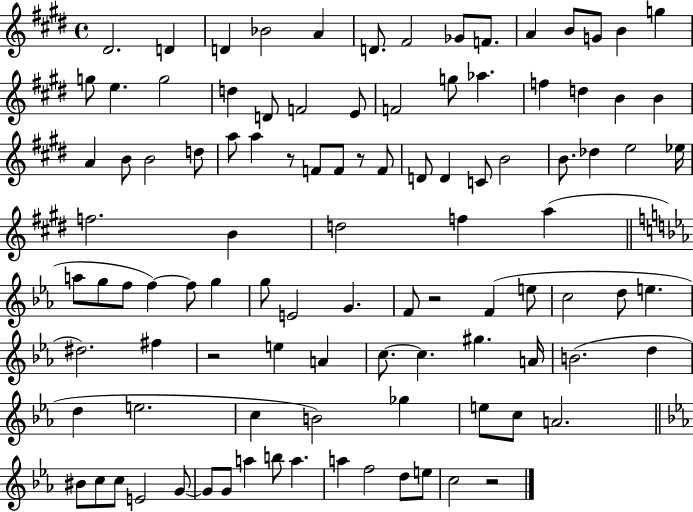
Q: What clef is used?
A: treble